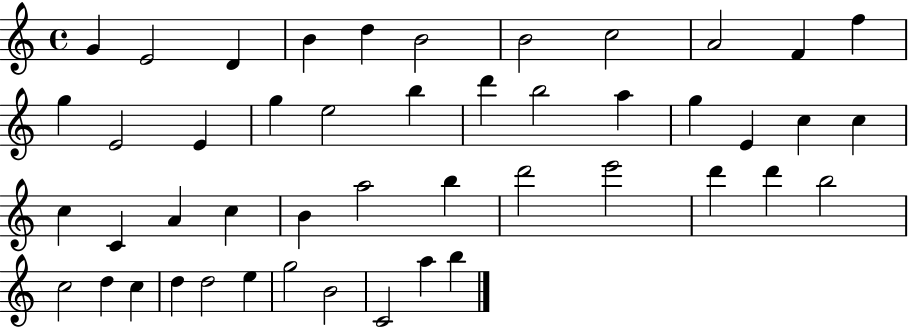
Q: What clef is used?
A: treble